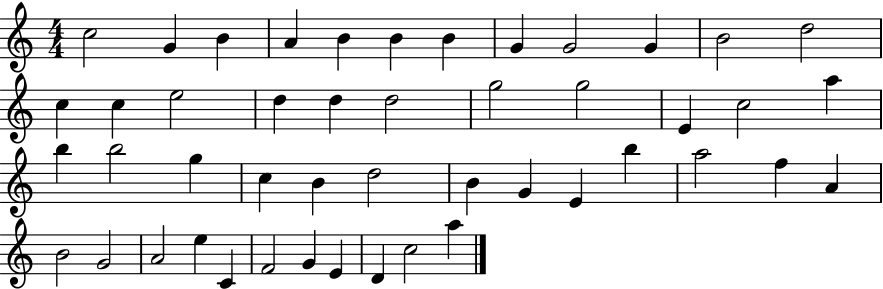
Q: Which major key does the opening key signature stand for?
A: C major